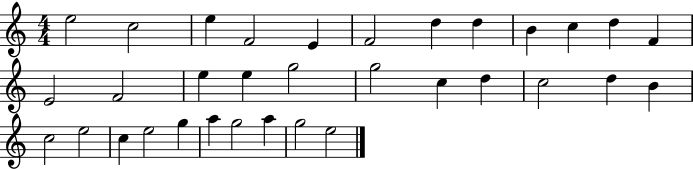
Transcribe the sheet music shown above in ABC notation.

X:1
T:
M:4/4
L:1/8
K:C
e4 c4 | e2 F4 E2 | F4 d2 d2 | B2 c2 d2 F2 |
E4 F4 | e2 e2 g4 | g4 c2 d2 | c4 d2 B2 |
c4 e4 | c2 e4 g2 | a2 g4 a2 | g4 e4 |]